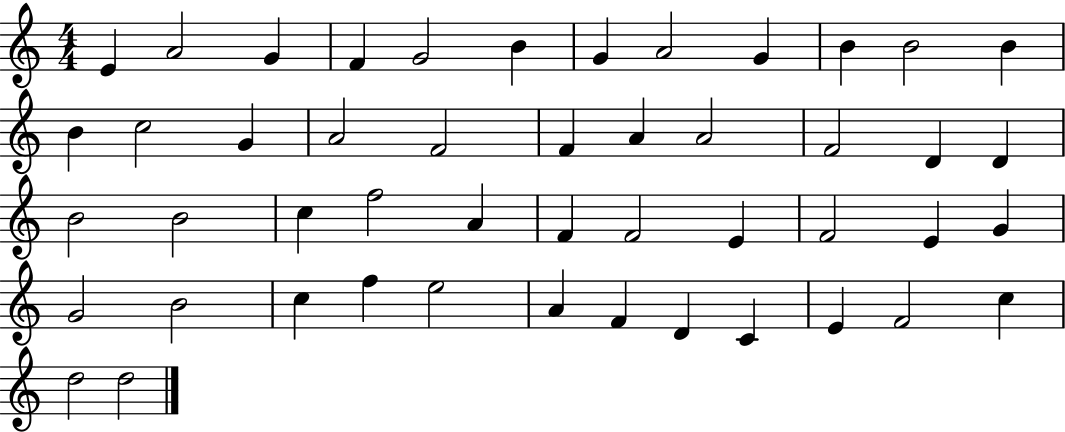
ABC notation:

X:1
T:
M:4/4
L:1/8
K:C
E2 A4 G2 | F2 G4 B2 | G2 A4 G2 | B2 B4 B2 |
B2 c4 G2 | A4 F4 | F2 A2 A4 | F4 D2 D2 |
B4 B4 | c2 f4 A2 | F2 F4 E2 | F4 E2 G2 |
G4 B4 | c2 f2 e4 | A2 F2 D2 C2 | E2 F4 c2 |
d4 d4 |]